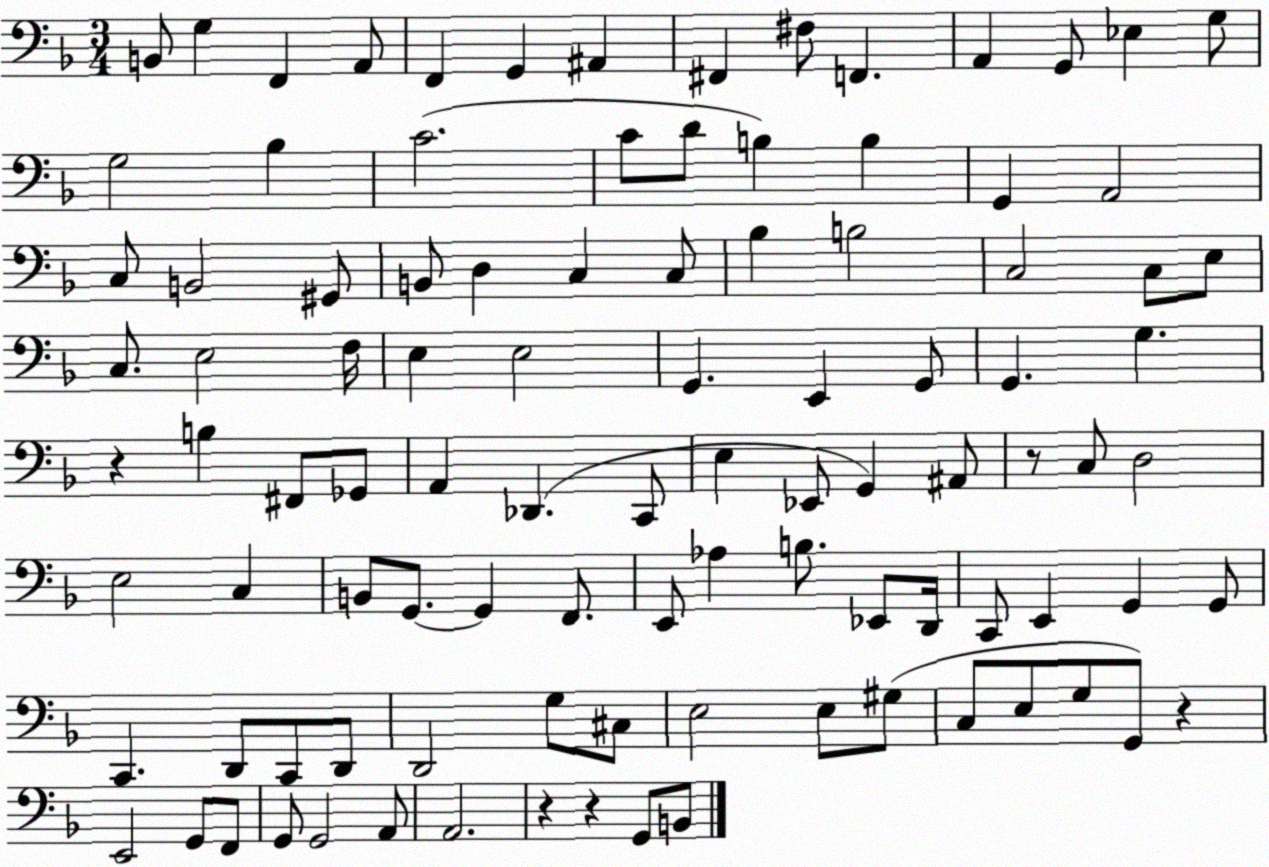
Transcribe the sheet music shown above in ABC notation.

X:1
T:
M:3/4
L:1/8
K:F clef=bass
=B,, G,2 F,,2 A,, | F,,2 G,,2 ^A,,2 | ^F,,2 ^F, =F,,3 | A,,2 G,, _E,2 G, |
G,4 B,2 | (C6 | C D =B,2) =B,2 | G,,2 A,,4 |
C, =B,,4 ^G,, | =B,, D,2 C,2 C, | B,2 =B,4 | C,4 C, E, |
C,3/2 E,4 F,/2 | E,2 E,4 | G,,3 E,,2 G,, | G,,3 G,3 |
z2 =B,2 ^F,, _G,, | A,,2 (_D,,3 C,, | E,2 _E,, G,,2) ^A,, | z C, D,4 |
E,4 C,2 | =B,, G,,3/2- G,,2 F,,3/2 | E,, _A,2 =B,3/2 _E,, D,,/2 | C,, E,,2 G,,2 G,, |
C,,3 D,, C,, D,, | D,,4 G, ^C, | E,4 E, (^G, | C, E, G, G,,) z2 |
E,,4 G,, F,, | G,, G,,4 A,, | A,,6 | z2 z2 G,, =B,, |]